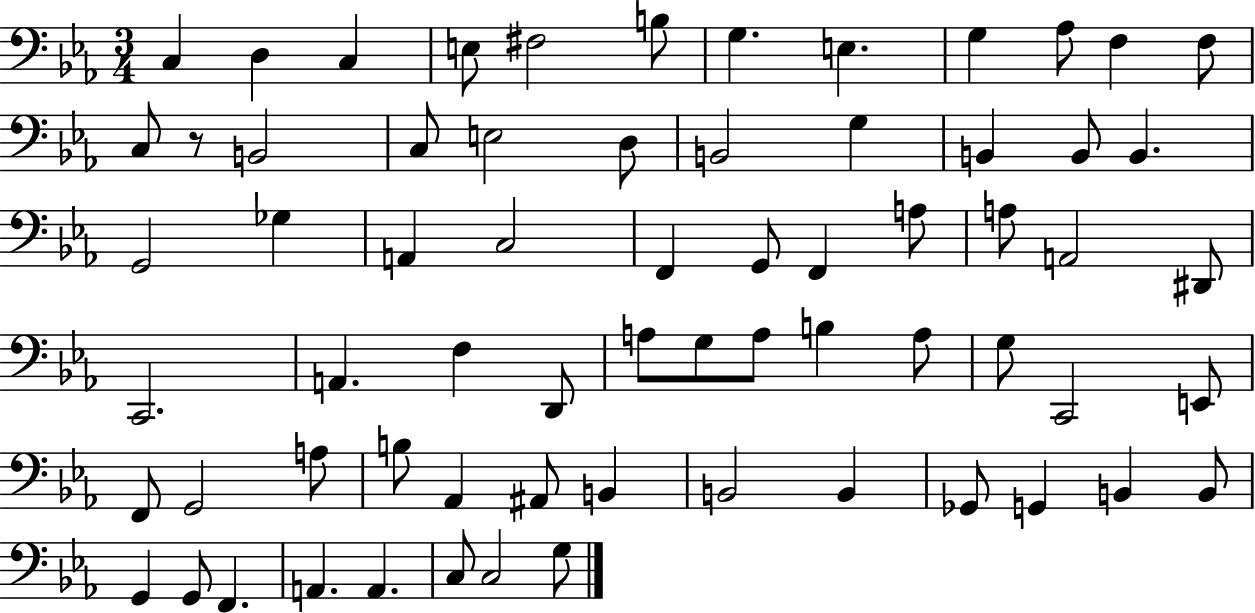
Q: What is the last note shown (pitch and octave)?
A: G3